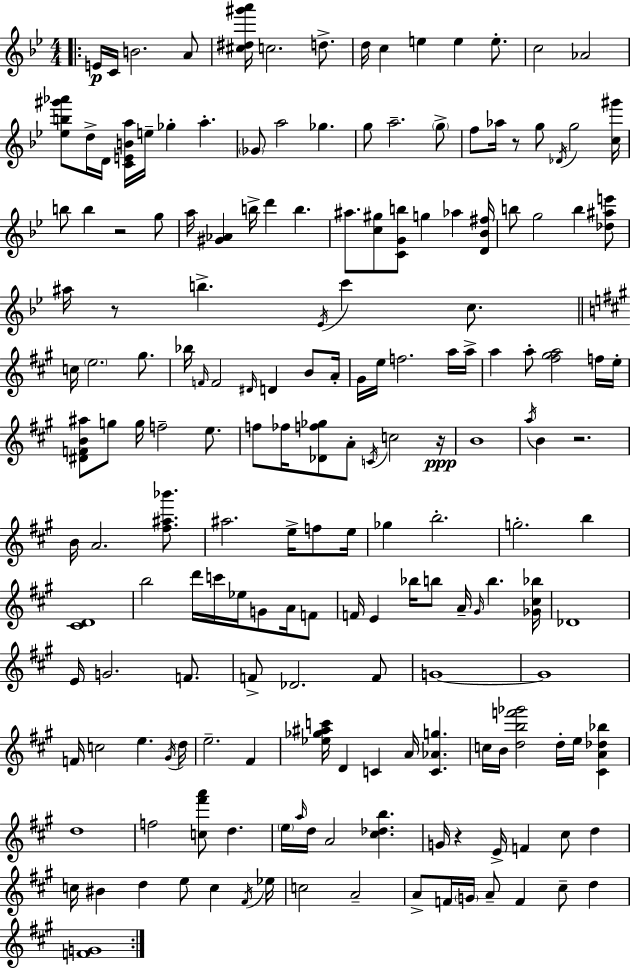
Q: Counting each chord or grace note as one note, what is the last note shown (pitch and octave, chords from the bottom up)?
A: [F4,G4]